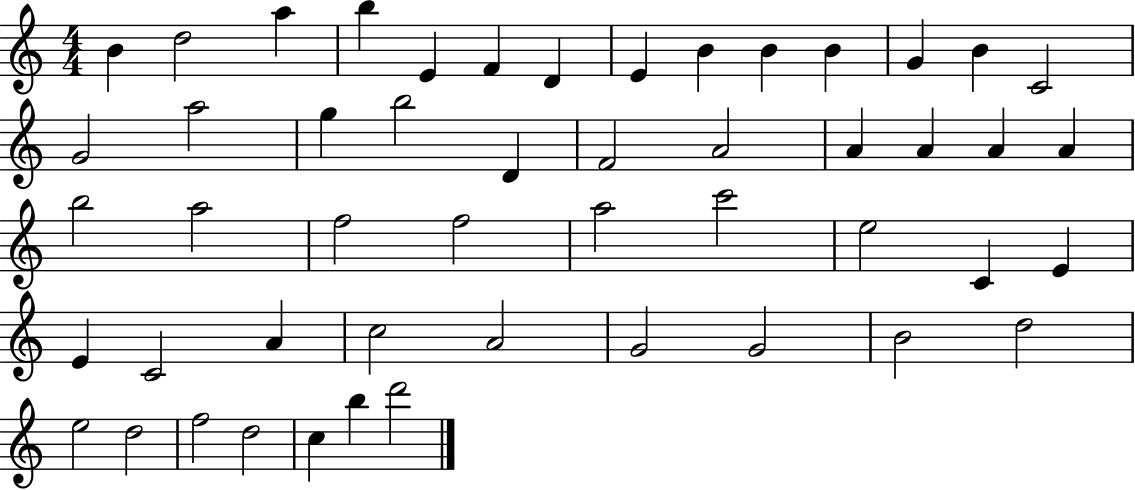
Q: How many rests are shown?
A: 0